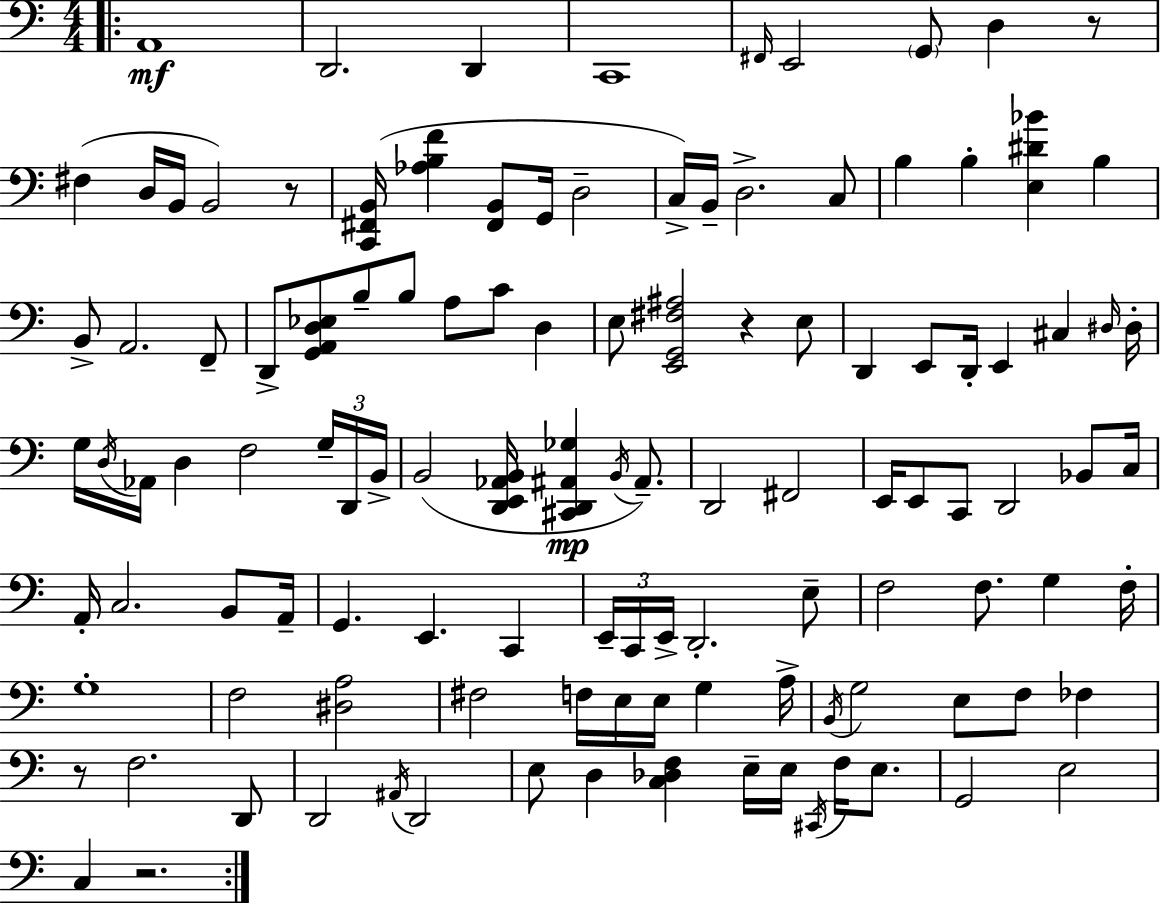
{
  \clef bass
  \numericTimeSignature
  \time 4/4
  \key a \minor
  \repeat volta 2 { \bar ".|:" a,1\mf | d,2. d,4 | c,1 | \grace { fis,16 } e,2 \parenthesize g,8 d4 r8 | \break fis4( d16 b,16 b,2) r8 | <c, fis, b,>16( <aes b f'>4 <fis, b,>8 g,16 d2-- | c16->) b,16-- d2.-> c8 | b4 b4-. <e dis' bes'>4 b4 | \break b,8-> a,2. f,8-- | d,8-> <g, a, d ees>8 b8-- b8 a8 c'8 d4 | e8 <e, g, fis ais>2 r4 e8 | d,4 e,8 d,16-. e,4 cis4 \grace { dis16 } dis16-. | \break g16 \acciaccatura { d16 } aes,16 d4 f2 \tuplet 3/2 { g16-- d,16 b,16-> } | b,2( <d, e, aes, b,>16 <cis, d, ais, ges>4\mp \acciaccatura { b,16 }) ais,8.-- | d,2 fis,2 | e,16 e,8 c,8 d,2 bes,8 c16 | \break a,16-. c2. b,8 a,16-- | g,4. e,4. c,4 | \tuplet 3/2 { e,16-- c,16 e,16-> } d,2.-. e8-- | f2 f8. g4 f16-. | \break g1-. | f2 <dis a>2 | fis2 f16 e16 e16 g4 a16-> | \acciaccatura { b,16 } g2 e8 f8 fes4 | \break r8 f2. d,8 | d,2 \acciaccatura { ais,16 } d,2 | e8 d4 <c des f>4 e16-- e16 \acciaccatura { cis,16 } f16 e8. | g,2 e2 | \break c4 r2. | }
}